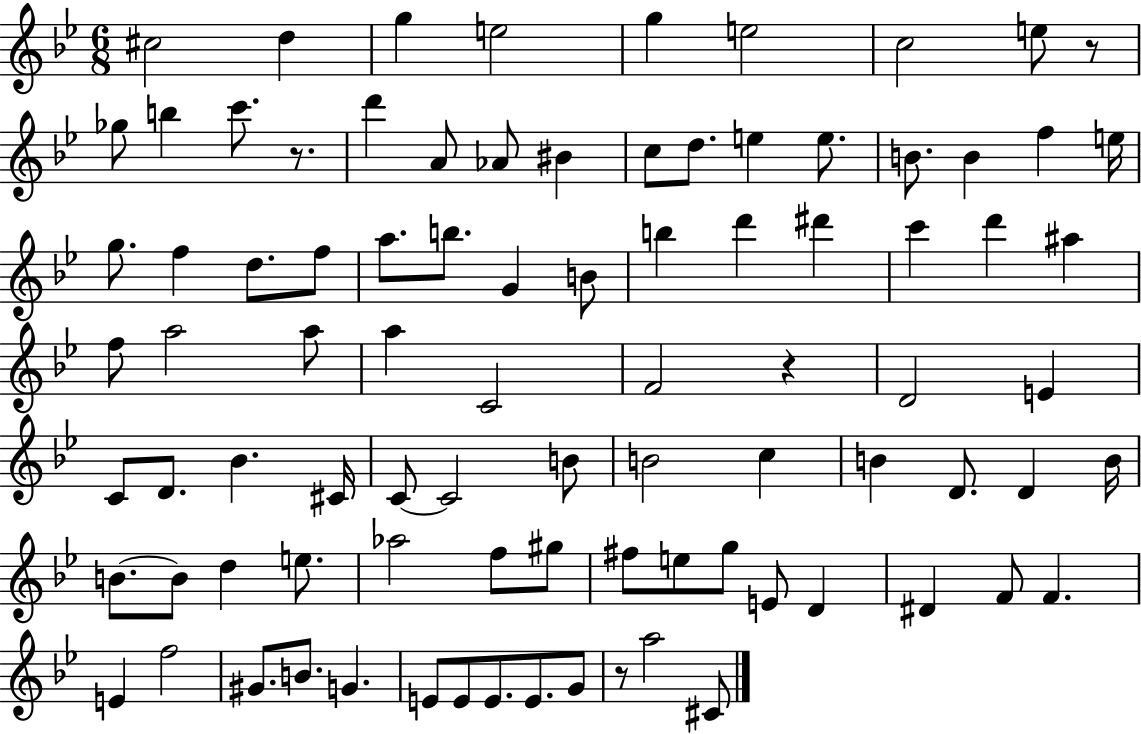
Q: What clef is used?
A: treble